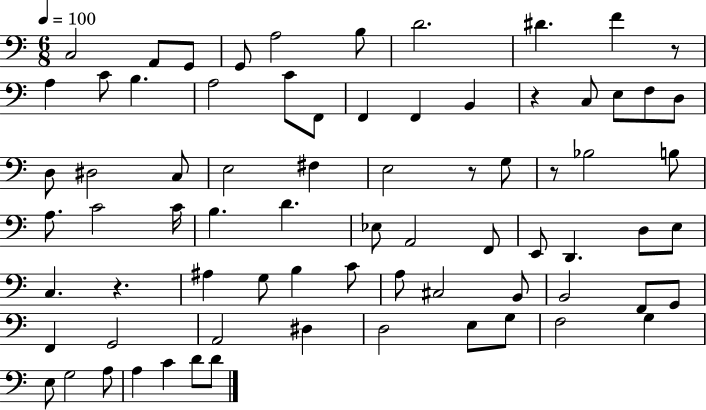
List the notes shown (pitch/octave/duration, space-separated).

C3/h A2/e G2/e G2/e A3/h B3/e D4/h. D#4/q. F4/q R/e A3/q C4/e B3/q. A3/h C4/e F2/e F2/q F2/q B2/q R/q C3/e E3/e F3/e D3/e D3/e D#3/h C3/e E3/h F#3/q E3/h R/e G3/e R/e Bb3/h B3/e A3/e. C4/h C4/s B3/q. D4/q. Eb3/e A2/h F2/e E2/e D2/q. D3/e E3/e C3/q. R/q. A#3/q G3/e B3/q C4/e A3/e C#3/h B2/e B2/h F2/e G2/e F2/q G2/h A2/h D#3/q D3/h E3/e G3/e F3/h G3/q E3/e G3/h A3/e A3/q C4/q D4/e D4/e